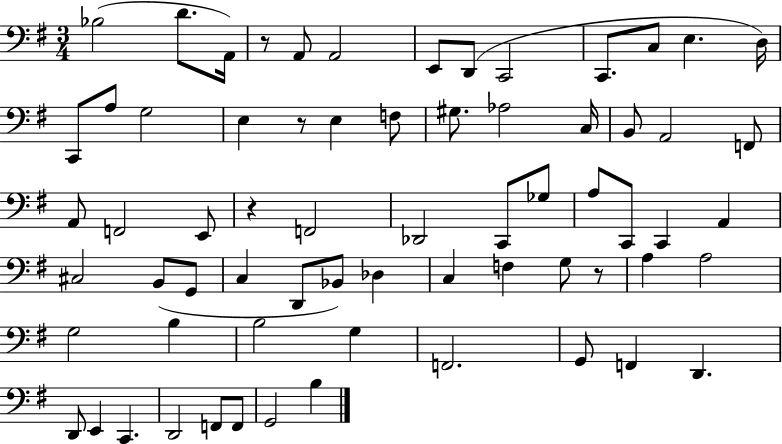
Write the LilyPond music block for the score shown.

{
  \clef bass
  \numericTimeSignature
  \time 3/4
  \key g \major
  bes2( d'8. a,16) | r8 a,8 a,2 | e,8 d,8( c,2 | c,8. c8 e4. d16) | \break c,8 a8 g2 | e4 r8 e4 f8 | gis8. aes2 c16 | b,8 a,2 f,8 | \break a,8 f,2 e,8 | r4 f,2 | des,2 c,8 ges8 | a8 c,8 c,4 a,4 | \break cis2 b,8( g,8 | c4 d,8 bes,8) des4 | c4 f4 g8 r8 | a4 a2 | \break g2 b4 | b2 g4 | f,2. | g,8 f,4 d,4. | \break d,8 e,4 c,4. | d,2 f,8 f,8 | g,2 b4 | \bar "|."
}